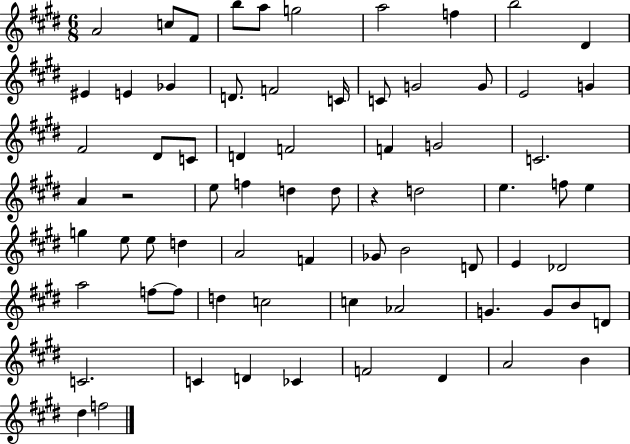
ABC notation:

X:1
T:
M:6/8
L:1/8
K:E
A4 =c F | b a =g4 | a4 =f2 | b4 D2 |
^E2 =E2 _G2 | =D3/2 =F4 =C/2 | =C =G4 =G | E4 =G2 |
F4 D =C | =D2 =F4 | =F2 =G4 | =C6 |
A2 z4 | e =f2 =d2 =d | z2 =d4 | e3 =f e2 |
=g2 e e =d2 | A4 =F2 | _G B4 =D | E2 _D4 |
a4 =f- =f | =d2 =c4 | =c2 _A4 | =G3 =G B =D |
=C6 | =C2 =D2 _C2 | =F4 D2 | A4 B2 |
d2 =f4 |]